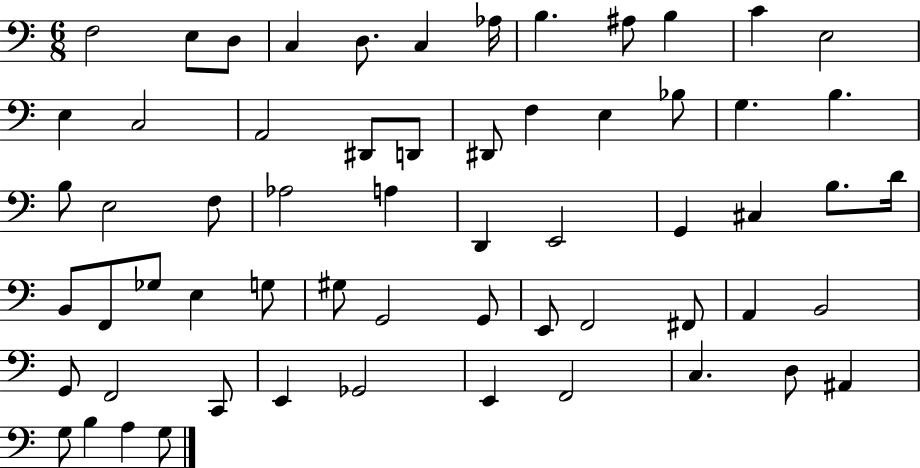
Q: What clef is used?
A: bass